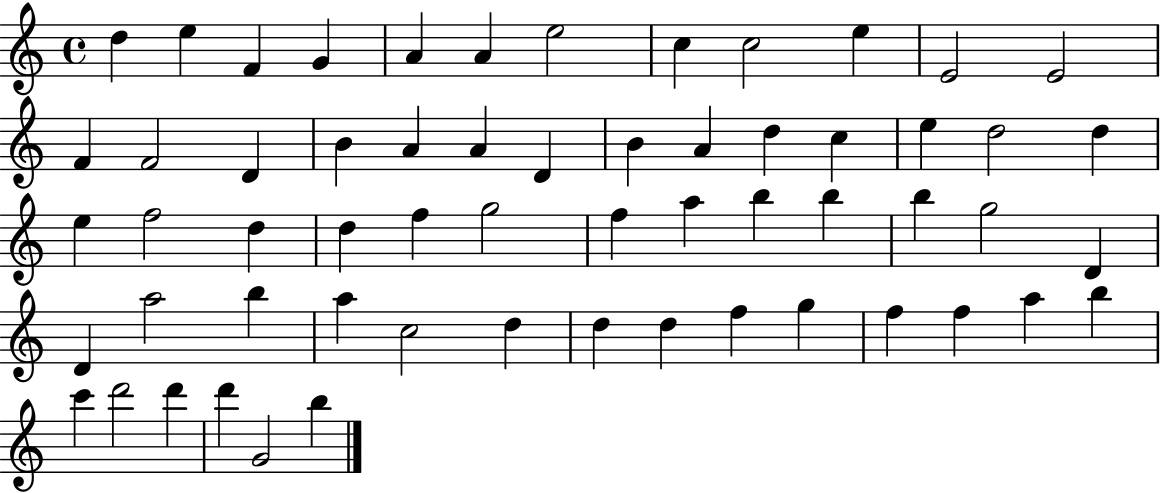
X:1
T:
M:C
L:1/8
K:C
d2 e2 F2 G2 | A2 A2 e4 | c2 c4 e2 | E4 E4 |
F2 F4 D2 | B2 A2 A2 D2 | B2 A2 d2 c2 | e2 d4 d2 |
e2 f4 d2 | d2 f2 g4 | f2 a2 b2 b2 | b2 g4 D2 |
D2 a4 b2 | a2 c4 d2 | d2 d2 f2 g2 | f2 f2 a2 b2 |
c'2 d'4 d'2 | d'2 G4 b2 |]